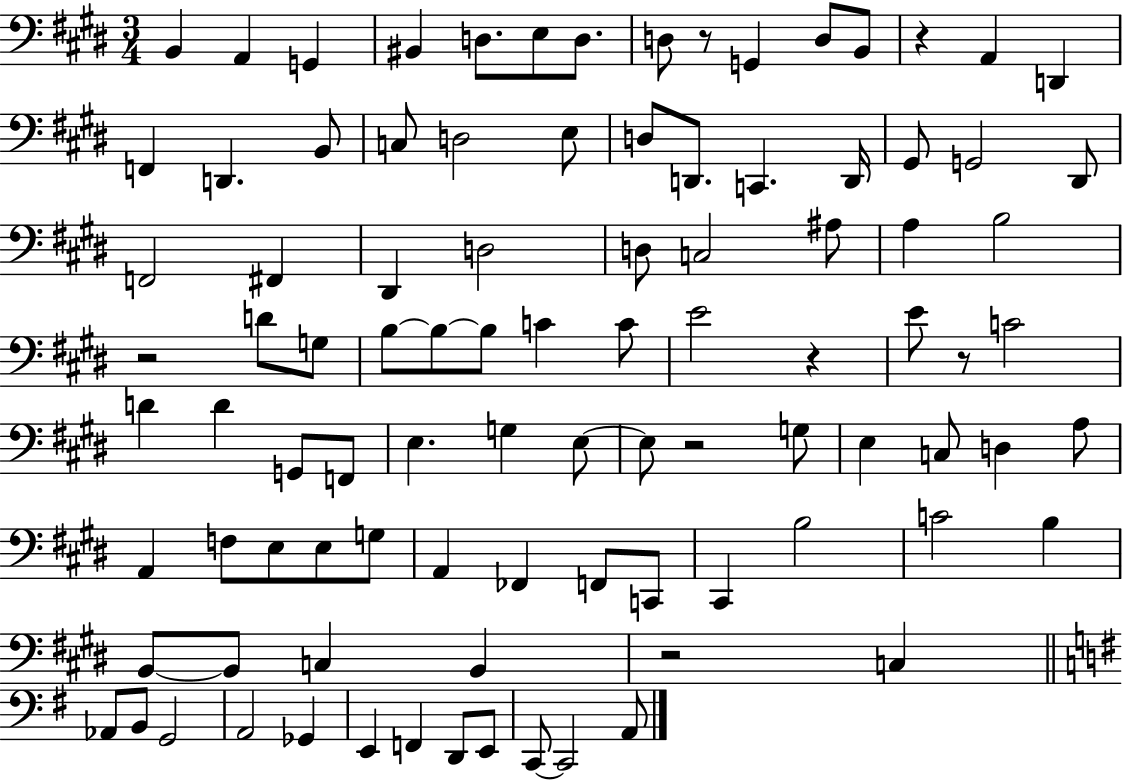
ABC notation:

X:1
T:
M:3/4
L:1/8
K:E clef=bass
B,,2 A,,2 =G,,2 | ^B,,2 =D,3/2 E, =D,3/2 | =D, z =G,,2 =D, B,, | z2 A,,2 =D,,2 |
=F,,2 =D,,3 B,, | =C, =D,4 E, | =D, =D,,3/2 =C,,3 =D,,/2 | G,, =G,,4 D,, |
=F,,4 ^F,,2 | D,,2 =D,4 | =D, =C,4 ^A, | A,2 B,4 |
z4 =D =G, | B,- B,- B, =C2 =C | E4 z2 | E z =C4 |
=D2 =D2 =G,, =F,, | E,3 =G,2 E,- | E, z4 =G, | E,2 =C, =D,2 A, |
A,,2 =F, E, E, =G, | A,,2 _F,,2 =F,, =C,, | C,,2 B,4 | =C4 B,2 |
B,,- B,, =C,2 B,,2 | z4 =C,2 ||
K:G clef=bass
_A,, B,, G,,4 | A,,4 _G,,2 | E,,2 =F,,2 D,, E,, | C,,- C,,4 A,, |]